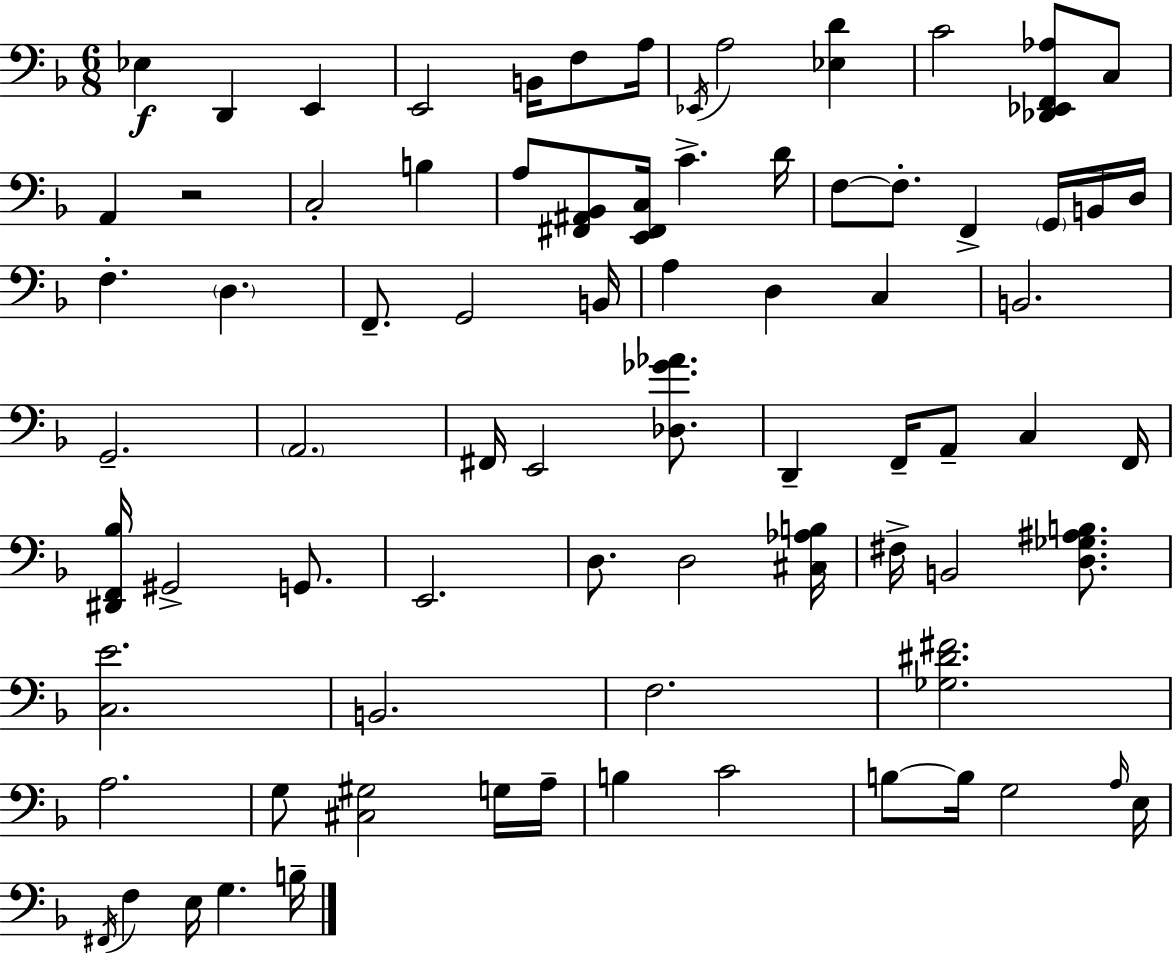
Eb3/q D2/q E2/q E2/h B2/s F3/e A3/s {Eb2/s} A3/h [Eb3,D4]/q C4/h [Db2,Eb2,F2,Ab3]/e C3/e A2/q R/h C3/h B3/q A3/e [F#2,A#2,Bb2]/e [E2,F#2,C3]/s C4/q. D4/s F3/e F3/e. F2/q G2/s B2/s D3/s F3/q. D3/q. F2/e. G2/h B2/s A3/q D3/q C3/q B2/h. G2/h. A2/h. F#2/s E2/h [Db3,Gb4,Ab4]/e. D2/q F2/s A2/e C3/q F2/s [D#2,F2,Bb3]/s G#2/h G2/e. E2/h. D3/e. D3/h [C#3,Ab3,B3]/s F#3/s B2/h [D3,Gb3,A#3,B3]/e. [C3,E4]/h. B2/h. F3/h. [Gb3,D#4,F#4]/h. A3/h. G3/e [C#3,G#3]/h G3/s A3/s B3/q C4/h B3/e B3/s G3/h {A3/s} E3/s {F#2/s} F3/q E3/s G3/q. B3/s